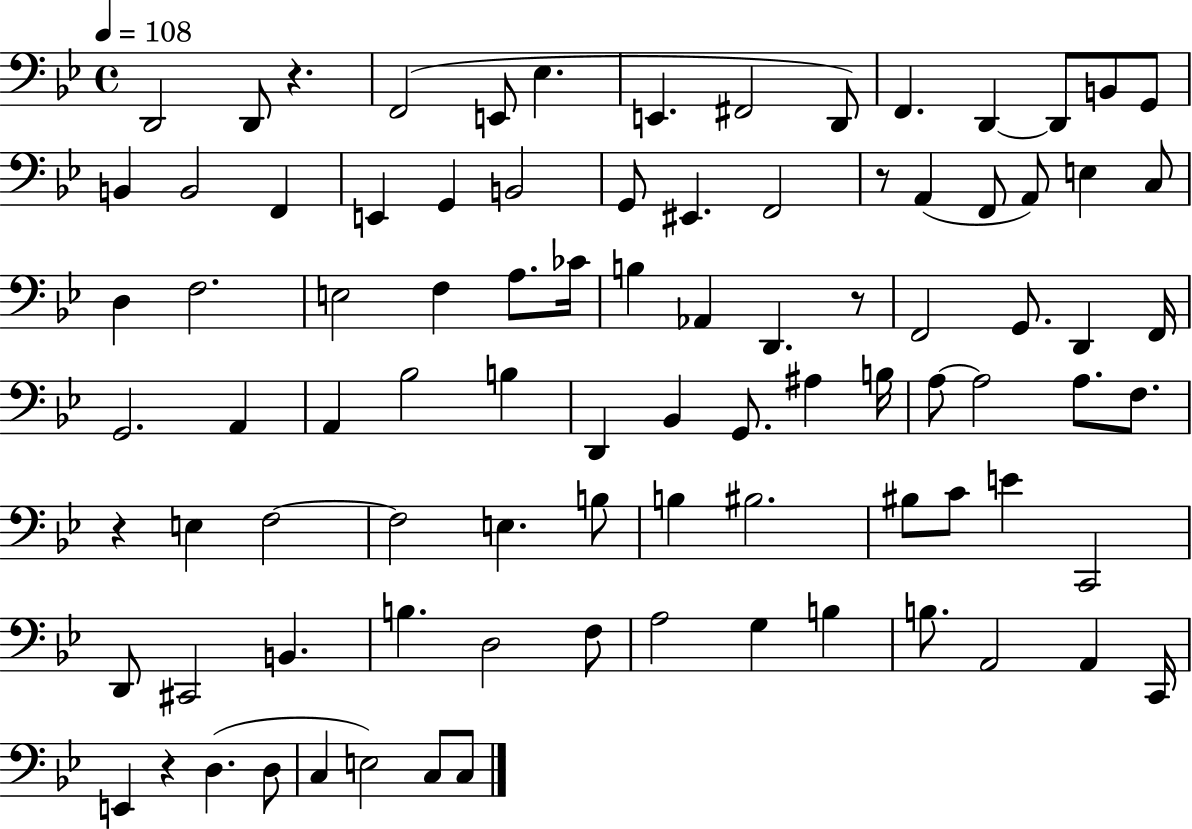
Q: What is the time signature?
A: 4/4